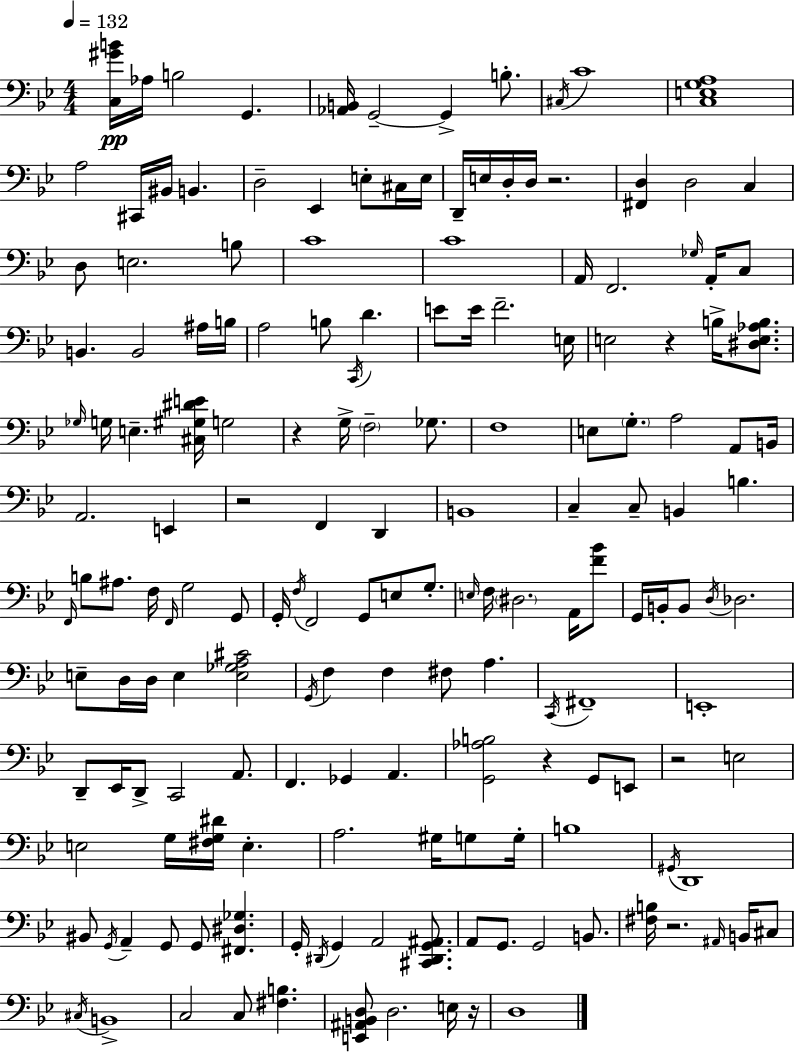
[C3,G#4,B4]/s Ab3/s B3/h G2/q. [Ab2,B2]/s G2/h G2/q B3/e. {C#3/s} C4/w [C3,E3,G3,A3]/w A3/h C#2/s B#2/s B2/q. D3/h Eb2/q E3/e C#3/s E3/s D2/s E3/s D3/s D3/s R/h. [F#2,D3]/q D3/h C3/q D3/e E3/h. B3/e C4/w C4/w A2/s F2/h. {Gb3/s} A2/s C3/e B2/q. B2/h A#3/s B3/s A3/h B3/e {C2/s} D4/q. E4/e E4/s F4/h. E3/s E3/h R/q B3/s [D#3,E3,Ab3,B3]/e. {Gb3/s} G3/s E3/q. [C#3,G#3,D#4,E4]/s G3/h R/q G3/s F3/h Gb3/e. F3/w E3/e G3/e. A3/h A2/e B2/s A2/h. E2/q R/h F2/q D2/q B2/w C3/q C3/e B2/q B3/q. {F2/s} B3/e A#3/e. F3/s {F2/s} G3/h G2/e G2/s {F3/s} F2/h G2/e E3/e G3/e. {E3/s} F3/s D#3/h. A2/s [F4,Bb4]/e G2/s B2/s B2/e {D3/s} Db3/h. E3/e D3/s D3/s E3/q [E3,Gb3,A3,C#4]/h {G2/s} F3/q F3/q F#3/e A3/q. {C2/s} F#2/w E2/w D2/e Eb2/s D2/e C2/h A2/e. F2/q. Gb2/q A2/q. [G2,Ab3,B3]/h R/q G2/e E2/e R/h E3/h E3/h G3/s [F#3,G3,D#4]/s E3/q. A3/h. G#3/s G3/e G3/s B3/w {G#2/s} D2/w B#2/e {G2/s} A2/q G2/e G2/e [F#2,D#3,Gb3]/q. G2/s {D#2/s} G2/q A2/h [C#2,D#2,G2,A#2]/e. A2/e G2/e. G2/h B2/e. [F#3,B3]/s R/h. {A#2/s} B2/s C#3/e {C#3/s} B2/w C3/h C3/e [F#3,B3]/q. [E2,A#2,B2,D3]/e D3/h. E3/s R/s D3/w